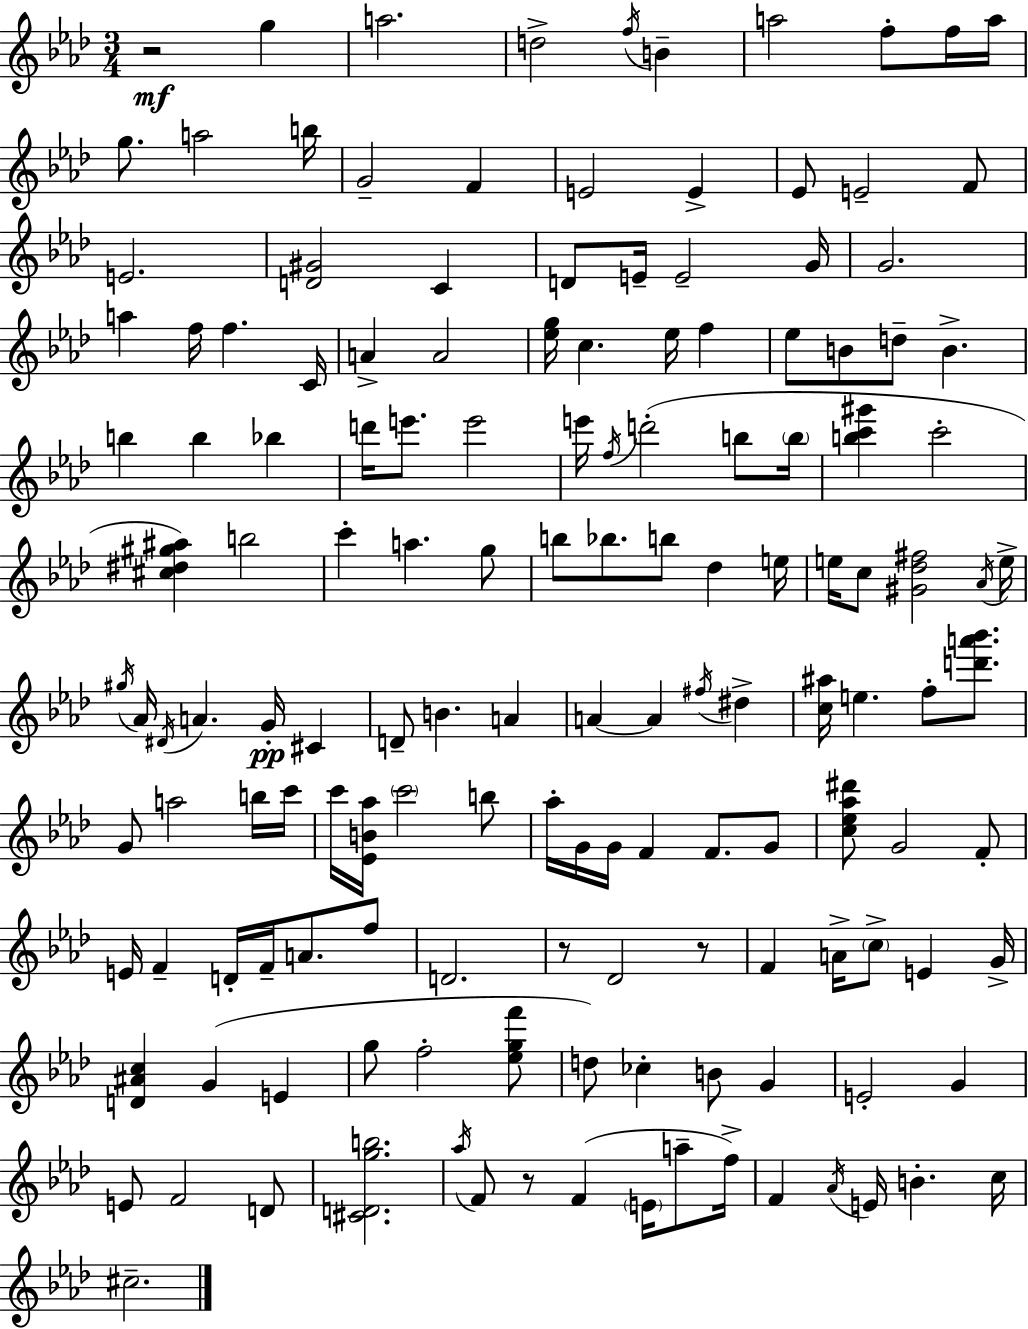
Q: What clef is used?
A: treble